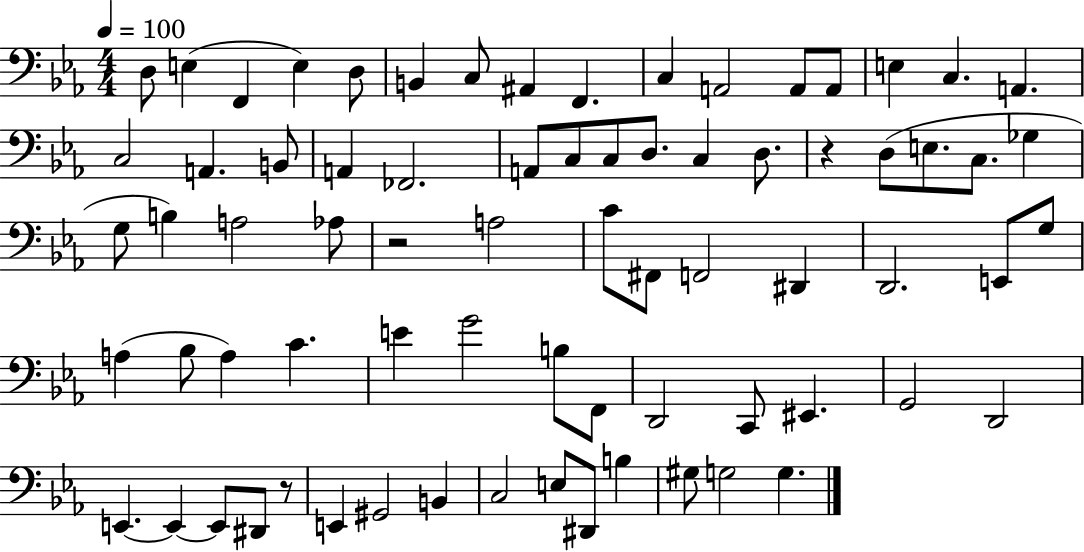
{
  \clef bass
  \numericTimeSignature
  \time 4/4
  \key ees \major
  \tempo 4 = 100
  d8 e4( f,4 e4) d8 | b,4 c8 ais,4 f,4. | c4 a,2 a,8 a,8 | e4 c4. a,4. | \break c2 a,4. b,8 | a,4 fes,2. | a,8 c8 c8 d8. c4 d8. | r4 d8( e8. c8. ges4 | \break g8 b4) a2 aes8 | r2 a2 | c'8 fis,8 f,2 dis,4 | d,2. e,8 g8 | \break a4( bes8 a4) c'4. | e'4 g'2 b8 f,8 | d,2 c,8 eis,4. | g,2 d,2 | \break e,4.~ e,4~ e,8 dis,8 r8 | e,4 gis,2 b,4 | c2 e8 dis,8 b4 | gis8 g2 g4. | \break \bar "|."
}